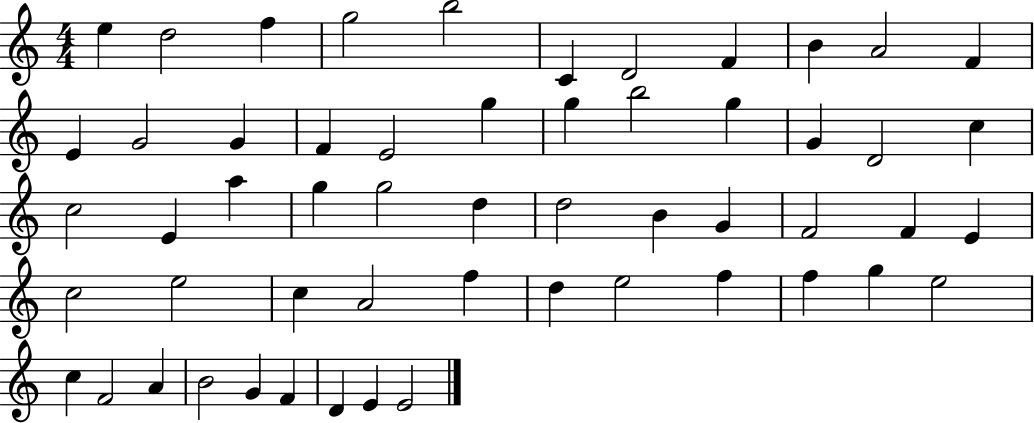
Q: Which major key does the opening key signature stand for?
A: C major